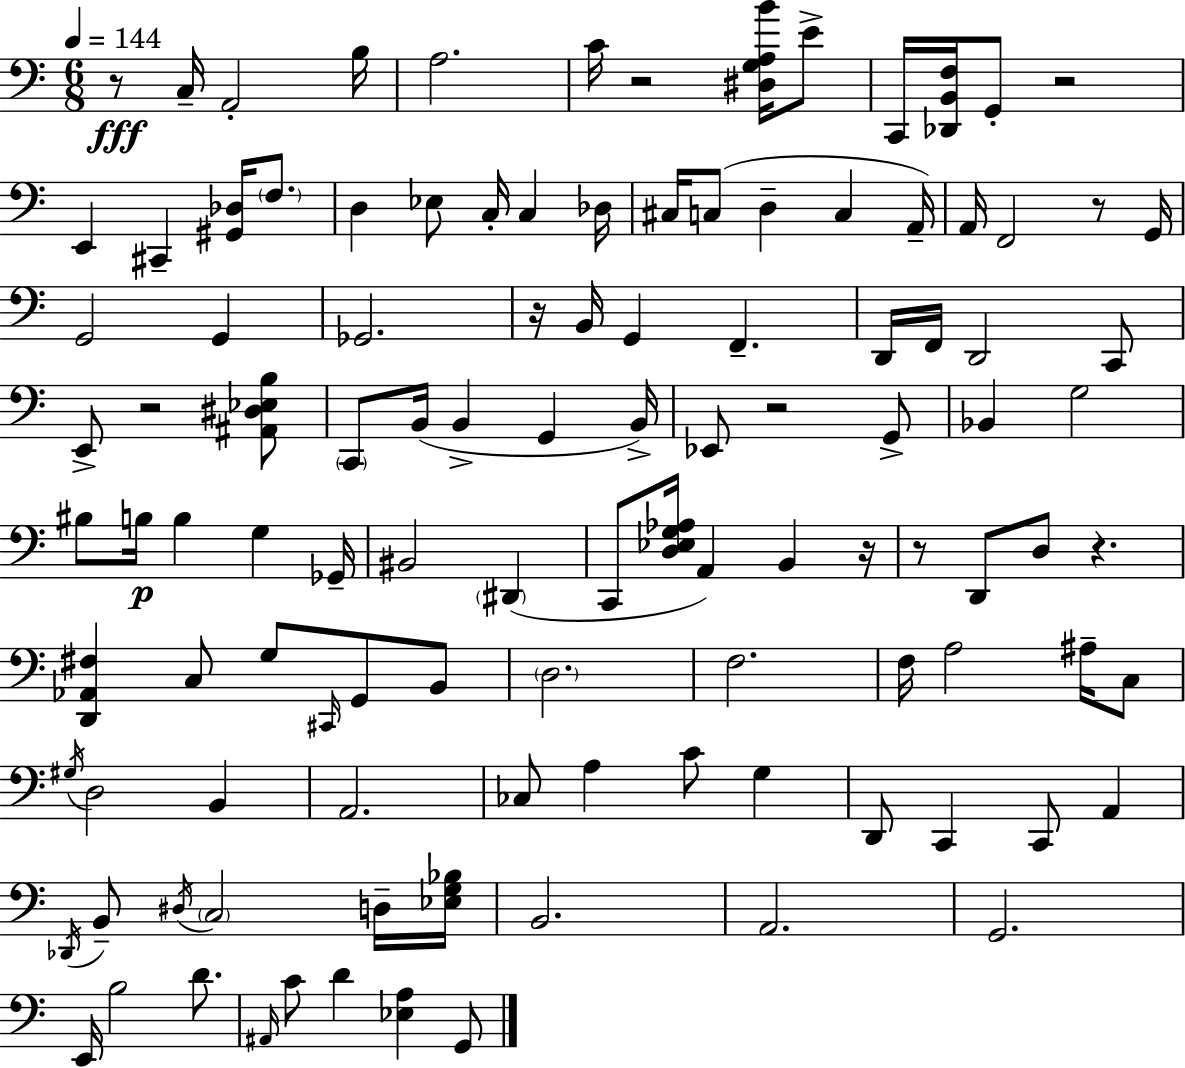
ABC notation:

X:1
T:
M:6/8
L:1/8
Q:1/4=144
K:Am clef=bass
!fff!z !tenuto!C,/2 .A,,4 B,/2 | A,6 | C/2 z4 [^D,G,A,B]/2 !accent!E | C,,/2 [_D,,B,,F,]/2 .G,, z4 |
E,,2 !tenuto!^C,,2 [^G,,_D,]/2 F,3/2 | D,2 _E, .C,/2 C,2 _D,/2 | ^C,/2 (=C, !tenuto!D,2 =C,2 !tenuto!A,,/2) | A,,/2 F,,4 z G,,/2 |
G,,4 G,,2 | _G,,6 | z/2 B,,/2 G,,2 !tenuto!F,,3 | D,,/2 F,,/2 D,,4 C,, |
!accent!E,, z4 [^A,,^D,_E,B,] | C,, (B,,/2 !accent!B,,2 G,,2 !accent!B,,/2) | _E,, z4 !accent!G,, | _B,,2 G,4 |
^B, !p!=B,/2 =B,2 G,2 !tenuto!_G,,/2 | ^B,,4 (^D,,2 | C,, [D,_E,G,_A,]/2 =A,,2) B,,2 z/2 | z D,, D, z3 |
[D,,_A,,^F,]2 C, G, {^C,,/2} G,, B,, | D,6 | F,6 | F,/2 A,4 !tenuto!^A,/2 C, |
{/^G,/2} D,4 B,,2 | A,,6 | _C, A,2 =C G,2 | D,, C,,2 C,, A,,2 |
{/_D,,/2} !tenuto!B,, {/^D,/2} C,4 !tenuto!=D,/2 [_E,G,_B,]/2 | B,,6 | A,,6 | G,,6 |
E,,/2 B,4 D3/2 | {^A,,/2} C D2 [_E,=A,]2 G,, |]